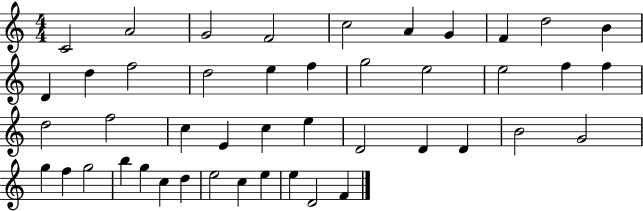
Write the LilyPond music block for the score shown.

{
  \clef treble
  \numericTimeSignature
  \time 4/4
  \key c \major
  c'2 a'2 | g'2 f'2 | c''2 a'4 g'4 | f'4 d''2 b'4 | \break d'4 d''4 f''2 | d''2 e''4 f''4 | g''2 e''2 | e''2 f''4 f''4 | \break d''2 f''2 | c''4 e'4 c''4 e''4 | d'2 d'4 d'4 | b'2 g'2 | \break g''4 f''4 g''2 | b''4 g''4 c''4 d''4 | e''2 c''4 e''4 | e''4 d'2 f'4 | \break \bar "|."
}